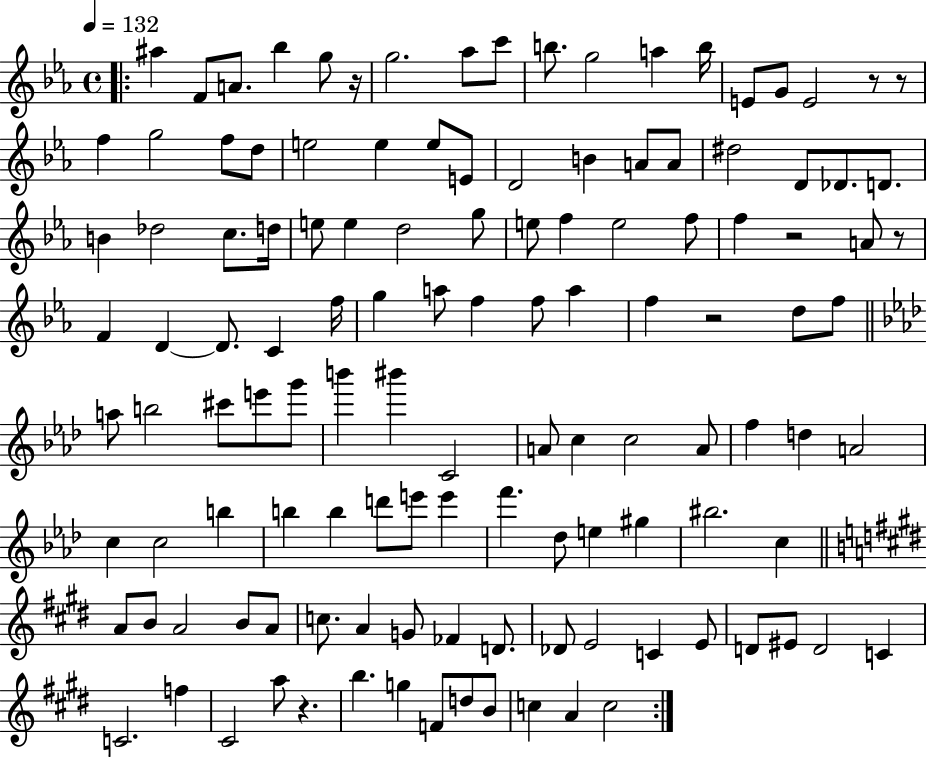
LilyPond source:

{
  \clef treble
  \time 4/4
  \defaultTimeSignature
  \key ees \major
  \tempo 4 = 132
  \repeat volta 2 { \bar ".|:" ais''4 f'8 a'8. bes''4 g''8 r16 | g''2. aes''8 c'''8 | b''8. g''2 a''4 b''16 | e'8 g'8 e'2 r8 r8 | \break f''4 g''2 f''8 d''8 | e''2 e''4 e''8 e'8 | d'2 b'4 a'8 a'8 | dis''2 d'8 des'8. d'8. | \break b'4 des''2 c''8. d''16 | e''8 e''4 d''2 g''8 | e''8 f''4 e''2 f''8 | f''4 r2 a'8 r8 | \break f'4 d'4~ d'8. c'4 f''16 | g''4 a''8 f''4 f''8 a''4 | f''4 r2 d''8 f''8 | \bar "||" \break \key f \minor a''8 b''2 cis'''8 e'''8 g'''8 | b'''4 bis'''4 c'2 | a'8 c''4 c''2 a'8 | f''4 d''4 a'2 | \break c''4 c''2 b''4 | b''4 b''4 d'''8 e'''8 e'''4 | f'''4. des''8 e''4 gis''4 | bis''2. c''4 | \break \bar "||" \break \key e \major a'8 b'8 a'2 b'8 a'8 | c''8. a'4 g'8 fes'4 d'8. | des'8 e'2 c'4 e'8 | d'8 eis'8 d'2 c'4 | \break c'2. f''4 | cis'2 a''8 r4. | b''4. g''4 f'8 d''8 b'8 | c''4 a'4 c''2 | \break }
}